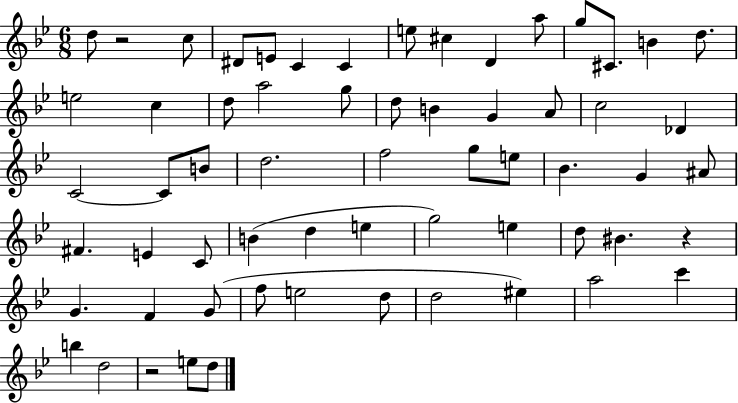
X:1
T:
M:6/8
L:1/8
K:Bb
d z4 c | ^D =E C2 C2 | =e ^c2 D2 a | g ^C3/2 =B2 d3/2 |
=e4 c2 | d a4 g | d =B2 G2 A | c4 _D2 |
C4- C =B | d6 | f4 g =e | B3 G2 ^A |
^F3 =E2 C | (=B2 d2 =e2 | g4) =e2 | d ^B3 z2 |
G3 F2 (G | f =e4 d | d4 ^e2) | a4 c'2 |
=b2 d4 | z4 =e d |]